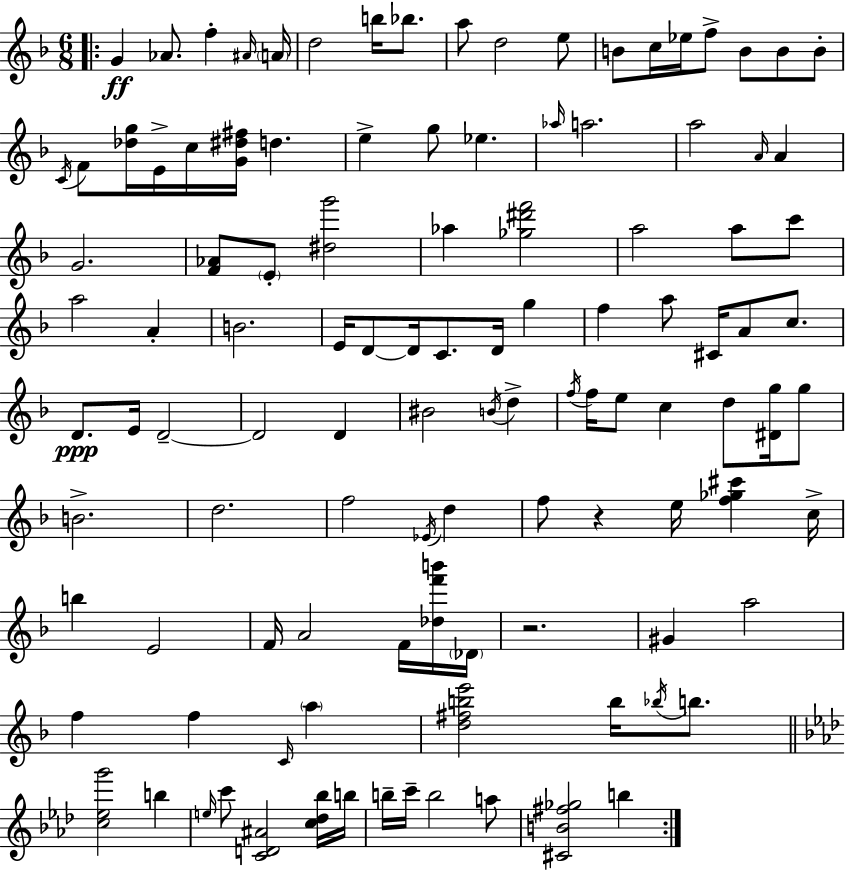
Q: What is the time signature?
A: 6/8